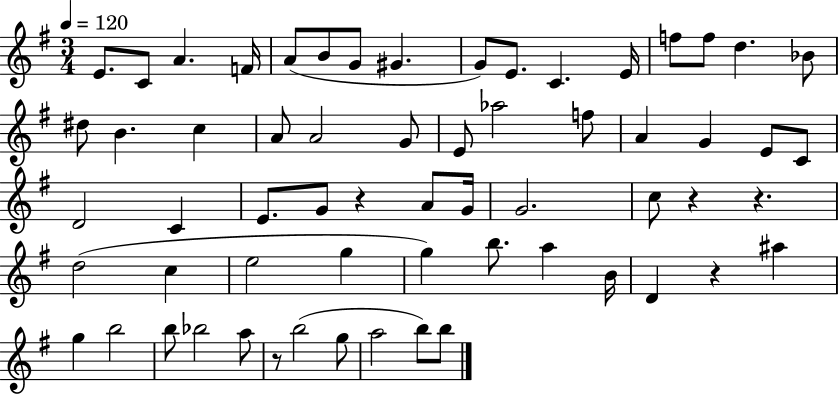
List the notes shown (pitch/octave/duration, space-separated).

E4/e. C4/e A4/q. F4/s A4/e B4/e G4/e G#4/q. G4/e E4/e. C4/q. E4/s F5/e F5/e D5/q. Bb4/e D#5/e B4/q. C5/q A4/e A4/h G4/e E4/e Ab5/h F5/e A4/q G4/q E4/e C4/e D4/h C4/q E4/e. G4/e R/q A4/e G4/s G4/h. C5/e R/q R/q. D5/h C5/q E5/h G5/q G5/q B5/e. A5/q B4/s D4/q R/q A#5/q G5/q B5/h B5/e Bb5/h A5/e R/e B5/h G5/e A5/h B5/e B5/e